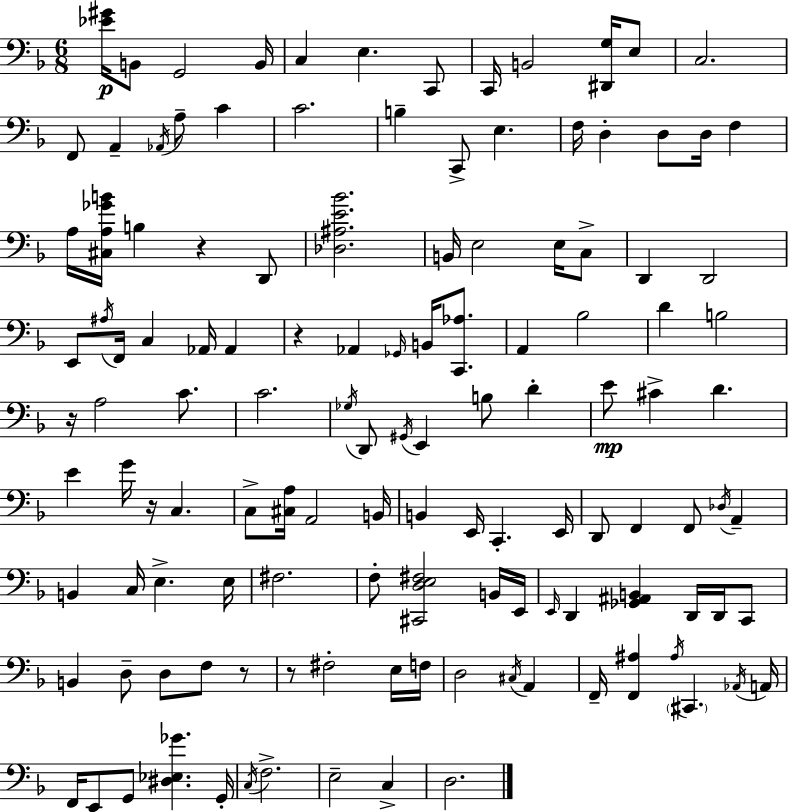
{
  \clef bass
  \numericTimeSignature
  \time 6/8
  \key d \minor
  <ees' gis'>16\p b,8 g,2 b,16 | c4 e4. c,8 | c,16 b,2 <dis, g>16 e8 | c2. | \break f,8 a,4-- \acciaccatura { aes,16 } a8-- c'4 | c'2. | b4-- c,8-> e4. | f16 d4-. d8 d16 f4 | \break a16 <cis a ges' b'>16 b4 r4 d,8 | <des ais e' bes'>2. | b,16 e2 e16 c8-> | d,4 d,2 | \break e,8 \acciaccatura { ais16 } f,16 c4 aes,16 aes,4 | r4 aes,4 \grace { ges,16 } b,16 <c, aes>8. | a,4 bes2 | d'4 b2 | \break r16 a2 c'8. | c'2. | \acciaccatura { ges16 } d,8 \acciaccatura { gis,16 } e,4 b8 d'4-. | e'8\mp cis'4-> d'4. | \break e'4 g'16 r16 c4. | c8-> <cis a>16 a,2 b,16 | b,4 e,16 c,4.-. e,16 | d,8 f,4 f,8 \acciaccatura { des16 } a,4-- | \break b,4 c16 e4.-> e16 | fis2. | f8-. <cis, d e fis>2 b,16 e,16 | \grace { e,16 } d,4 <ges, ais, b,>4 d,16 d,16 c,8 | \break b,4 d8-- d8 f8 r8 | r8 fis2-. e16 f16 | d2 \acciaccatura { cis16 } a,4 | f,16-- <f, ais>4 \acciaccatura { ais16 } \parenthesize cis,4. \acciaccatura { aes,16 } a,16 | \break f,16 e,8 g,8 <dis ees ges'>4. g,16-. | \acciaccatura { c16 } f2.-> | e2-- c4-> | d2. | \break \bar "|."
}